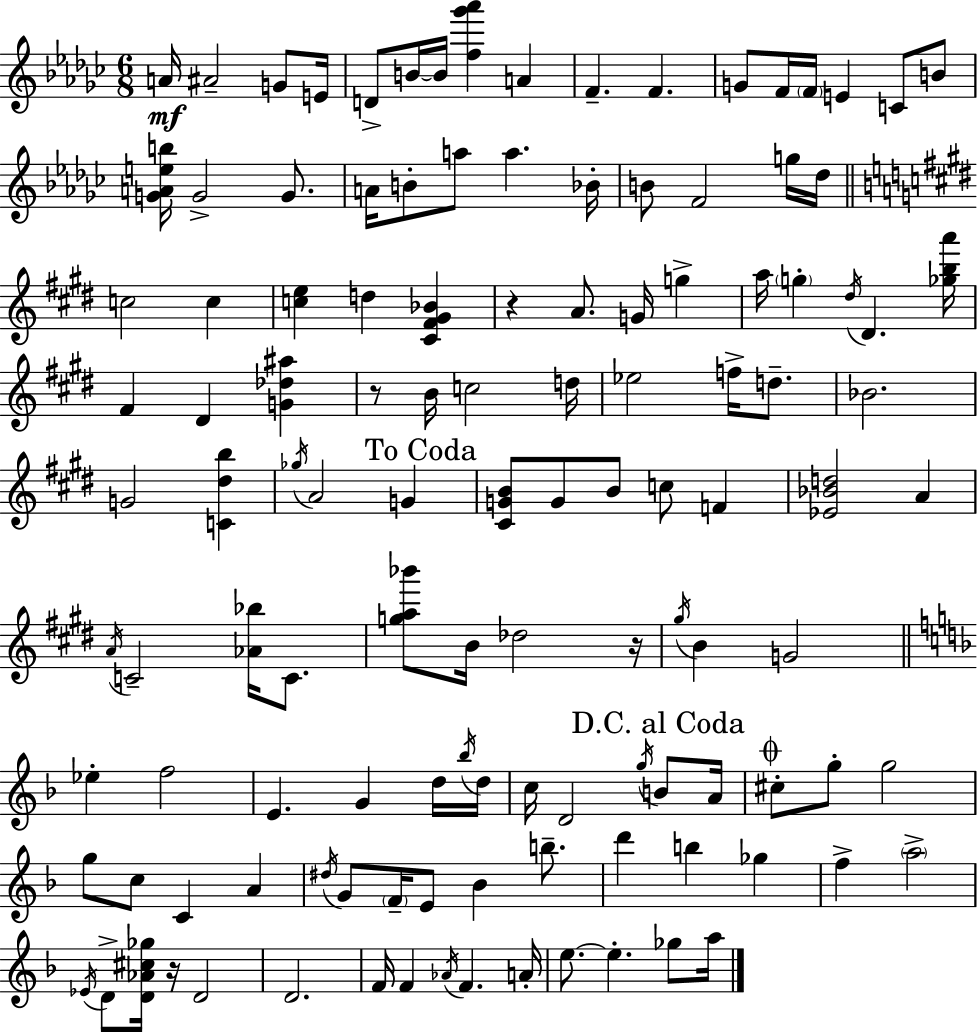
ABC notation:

X:1
T:
M:6/8
L:1/8
K:Ebm
!mf!=A/2 !tenuto!^A4 =G =E/2 | !accent!=D =B/2- =B/2 [fg'a']2 =A2 | !tenuto!F3 F3 | =G F/2 F/2 =E2 =C =B |
[=G=A=e=b]/2 !accent!=G4 =G3/2 | =A/2 .=B =a =a3 ._B/2 | =B F4 =g/2 d/2 ||
K:E
=c4 =c2 | [=ce]2 =d2 [^CFG_B]2 | z2 A3/2 =G/2 !accent!=g2 | a/2 .=g2 {/d/2} D3 [_gba']/2 |
F2 D2 [=G_d^a]2 | z B/2 =c4 =d/2 | _e4 !accent!=f/2 !tenuto!=d3/2 | _B6 |
=G4 [=Cdb]2 | {/_g/2} A4 =G2 "^To Coda"| [C=GB] =G B =c =F2 | [_E_B=d]4 A2 |
{/A/2} !tenuto!=C4 [_A_b]/2 =C3/2 | [=ga_b'] =B/2 _d4 z/2 | {/g/2} B2 =G4 ||
K:F
._e2 f4 | E3 G2 d/2 {/b/2} d/2 | c/2 D4 {/g/2} =B A/2 "^D.C. al Coda"| !coda!.^c .g g4 |
g c C2 A2 | {/^d/2} G !tenuto!F/2 E B2 !tenuto!=b3/2 | d'2 =b2 _g2 | !accent!f2 !accent!a4 |
{/_E/2} !accent!D [D_A^c_g]/2 z/2 D4 | D6 | F/2 F2 {/_A/2} F3 .=A/2 | e3/2- .e3 _g a/2 |]